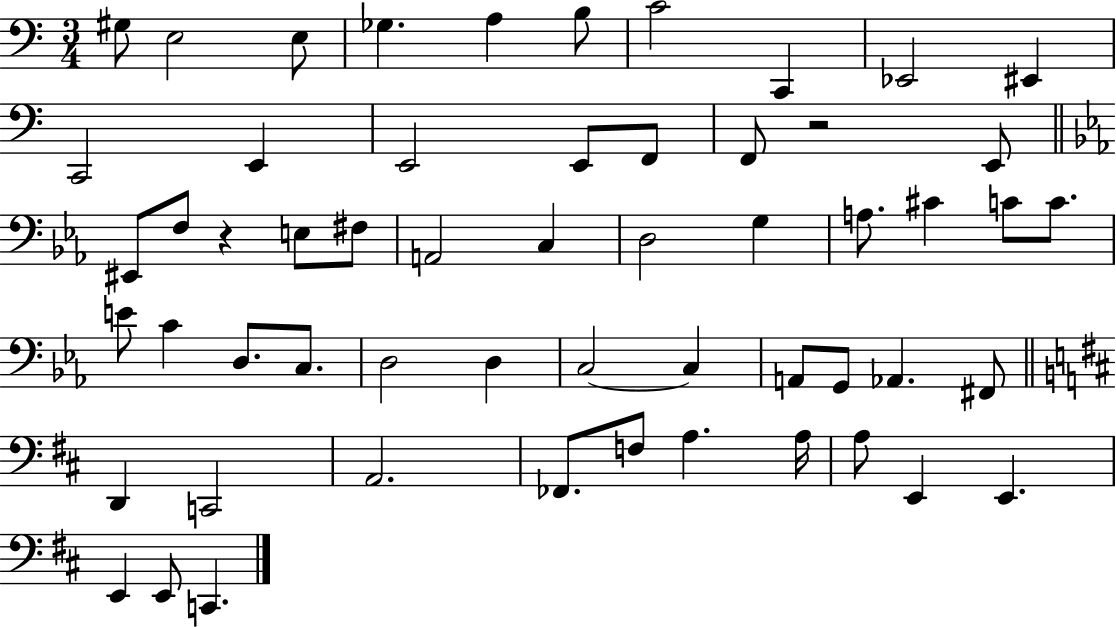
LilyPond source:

{
  \clef bass
  \numericTimeSignature
  \time 3/4
  \key c \major
  gis8 e2 e8 | ges4. a4 b8 | c'2 c,4 | ees,2 eis,4 | \break c,2 e,4 | e,2 e,8 f,8 | f,8 r2 e,8 | \bar "||" \break \key ees \major eis,8 f8 r4 e8 fis8 | a,2 c4 | d2 g4 | a8. cis'4 c'8 c'8. | \break e'8 c'4 d8. c8. | d2 d4 | c2~ c4 | a,8 g,8 aes,4. fis,8 | \break \bar "||" \break \key d \major d,4 c,2 | a,2. | fes,8. f8 a4. a16 | a8 e,4 e,4. | \break e,4 e,8 c,4. | \bar "|."
}